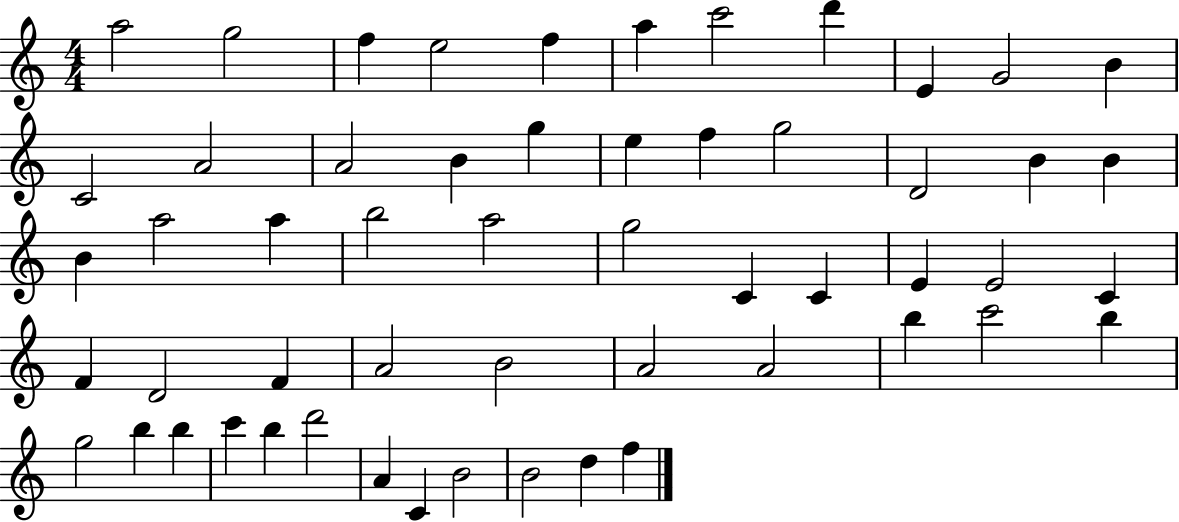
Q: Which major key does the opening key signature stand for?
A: C major